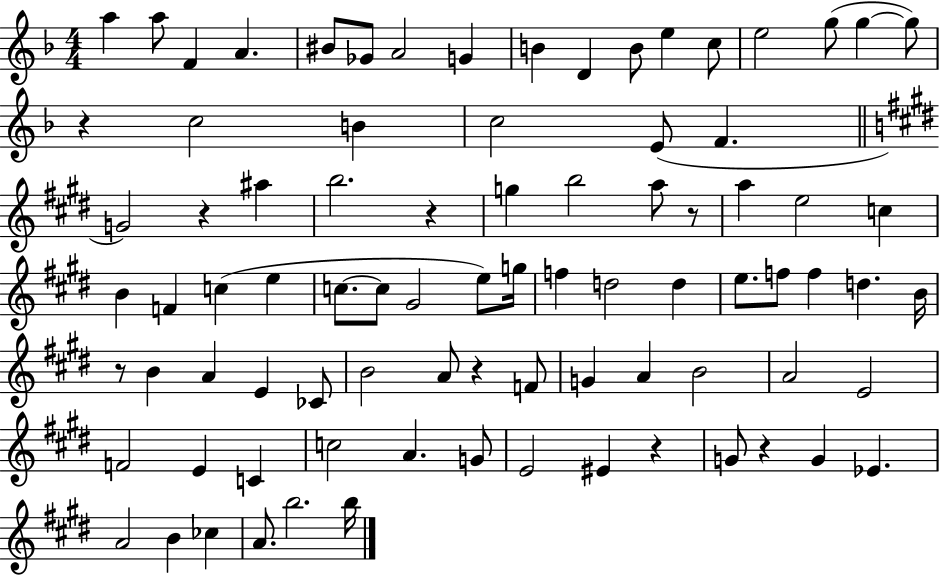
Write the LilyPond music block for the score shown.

{
  \clef treble
  \numericTimeSignature
  \time 4/4
  \key f \major
  a''4 a''8 f'4 a'4. | bis'8 ges'8 a'2 g'4 | b'4 d'4 b'8 e''4 c''8 | e''2 g''8( g''4~ g''8) | \break r4 c''2 b'4 | c''2 e'8( f'4. | \bar "||" \break \key e \major g'2) r4 ais''4 | b''2. r4 | g''4 b''2 a''8 r8 | a''4 e''2 c''4 | \break b'4 f'4 c''4( e''4 | c''8.~ c''8 gis'2 e''8) g''16 | f''4 d''2 d''4 | e''8. f''8 f''4 d''4. b'16 | \break r8 b'4 a'4 e'4 ces'8 | b'2 a'8 r4 f'8 | g'4 a'4 b'2 | a'2 e'2 | \break f'2 e'4 c'4 | c''2 a'4. g'8 | e'2 eis'4 r4 | g'8 r4 g'4 ees'4. | \break a'2 b'4 ces''4 | a'8. b''2. b''16 | \bar "|."
}